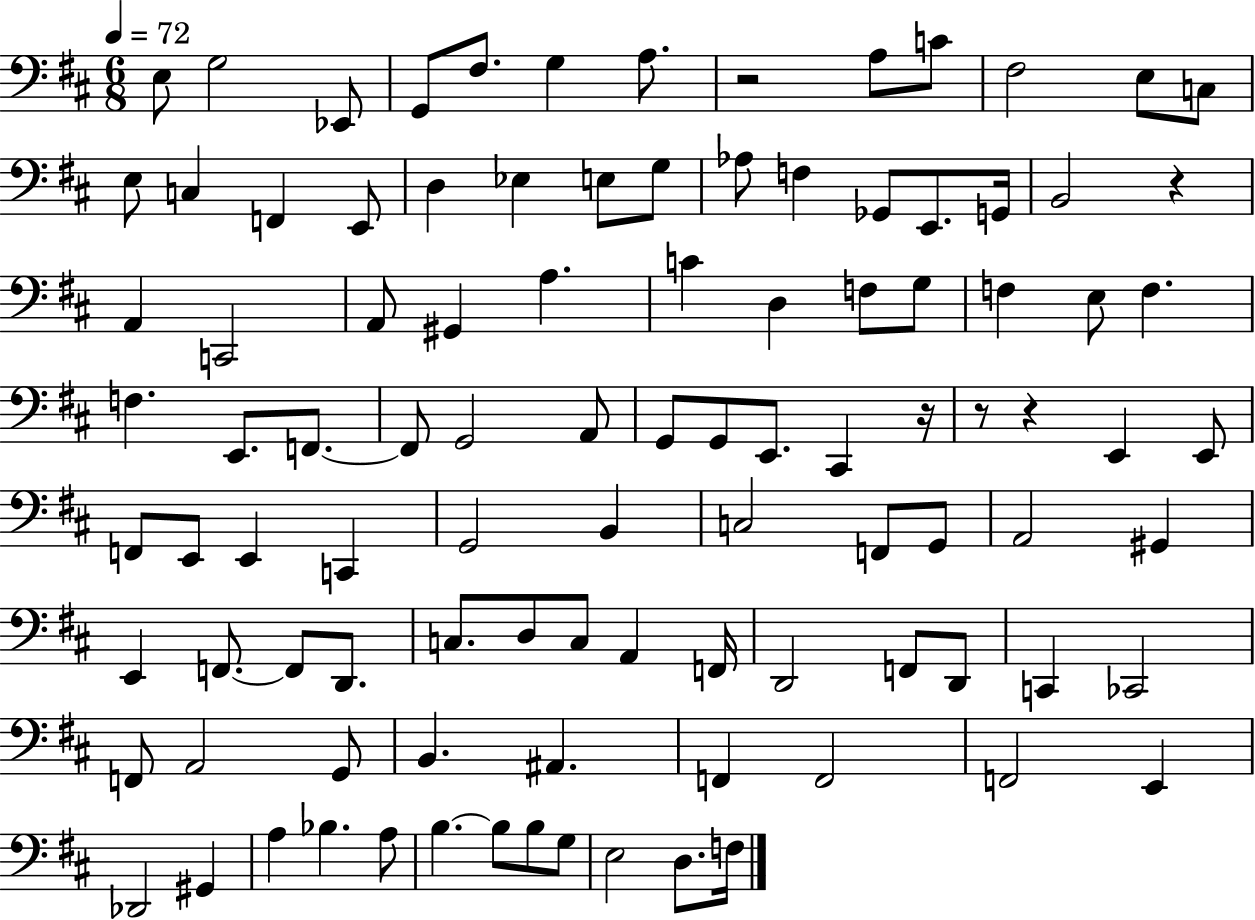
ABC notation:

X:1
T:
M:6/8
L:1/8
Q:1/4=72
K:D clef=bass
E, G,4 _E,, | G,, F,3/2 G,2 A,3/2 | z4 A, =C | F,4 E, =C, |
E, =C,2 =F,,2 E,, | D,2 _E,2 =E, G, | _A, =F,2 _G,, E,,3/2 =G,,/2 | B,,4 z2 |
A,,2 =C,,4 | A,, ^G,,2 A,3 | =C2 D,2 =F, G, | =F,2 E, =F,3 |
=F,3 E,,3/2 =F,,3/2- | =F,, G,,4 A,, | G,, G,, E,,3/2 C,,2 z/2 | z z2 E,,2 E,, |
=F,, E,, E,,2 =C,,2 | G,,4 B,,2 | =C,4 =F,, G,, | A,,4 ^G,,2 |
E,,2 =F,,3/2- =F,, D,,3/2 | =C,3/2 D, =C, A,,2 =F,,/2 | D,,4 =F,, D,, | =C,,2 _C,,4 |
=F,, A,,4 G,, | B,,3 ^A,,3 | =F,,2 =F,,4 | =F,,4 E,,2 |
_D,,4 ^G,,2 | A,2 _B,3 A, | B,3- B, B, G, | E,4 D,3/2 =F,/2 |]